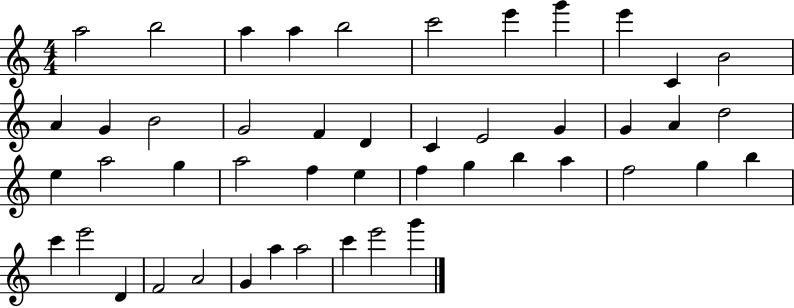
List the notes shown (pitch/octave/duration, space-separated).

A5/h B5/h A5/q A5/q B5/h C6/h E6/q G6/q E6/q C4/q B4/h A4/q G4/q B4/h G4/h F4/q D4/q C4/q E4/h G4/q G4/q A4/q D5/h E5/q A5/h G5/q A5/h F5/q E5/q F5/q G5/q B5/q A5/q F5/h G5/q B5/q C6/q E6/h D4/q F4/h A4/h G4/q A5/q A5/h C6/q E6/h G6/q